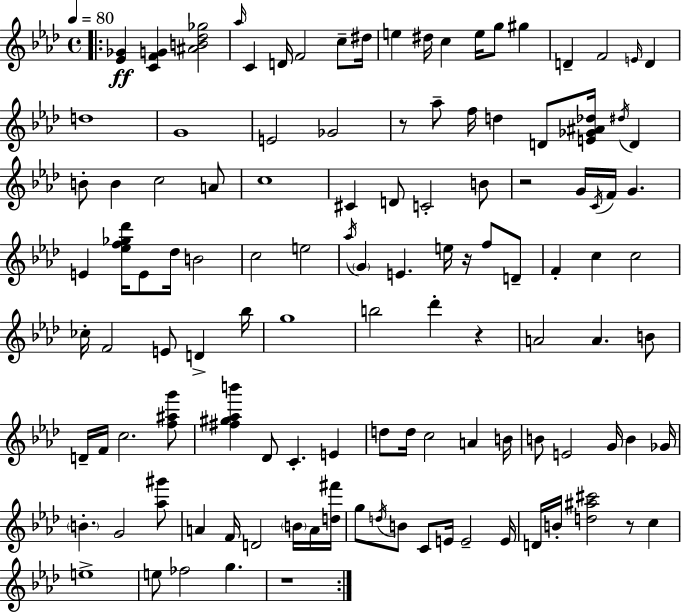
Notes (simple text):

[Eb4,Gb4]/q [C4,F4,G4]/q [A#4,B4,Db5,Gb5]/h {Ab5/s} C4/q D4/s F4/h C5/e D#5/s E5/q D#5/s C5/q E5/s G5/e G#5/q D4/q F4/h {E4/s} D4/q D5/w G4/w E4/h Gb4/h R/e Ab5/e F5/s D5/q D4/e [E4,Gb4,A#4,Db5]/s {D#5/s} D4/q B4/e B4/q C5/h A4/e C5/w C#4/q D4/e C4/h B4/e R/h G4/s {C4/s} F4/s G4/q. E4/q [Eb5,F5,Gb5,Db6]/s E4/e Db5/s B4/h C5/h E5/h {Ab5/s} G4/q E4/q. E5/s R/s F5/e D4/e F4/q C5/q C5/h Cb5/s F4/h E4/e D4/q Bb5/s G5/w B5/h Db6/q R/q A4/h A4/q. B4/e D4/s F4/s C5/h. [F5,A#5,G6]/e [F#5,G#5,Ab5,B6]/q Db4/e C4/q. E4/q D5/e D5/s C5/h A4/q B4/s B4/e E4/h G4/s B4/q Gb4/s B4/q. G4/h [Ab5,G#6]/e A4/q F4/s D4/h B4/s A4/s [D5,F#6]/s G5/e {D5/s} B4/e C4/e E4/s E4/h E4/s D4/s B4/s [D5,A#5,C#6]/h R/e C5/q E5/w E5/e Fb5/h G5/q. R/w